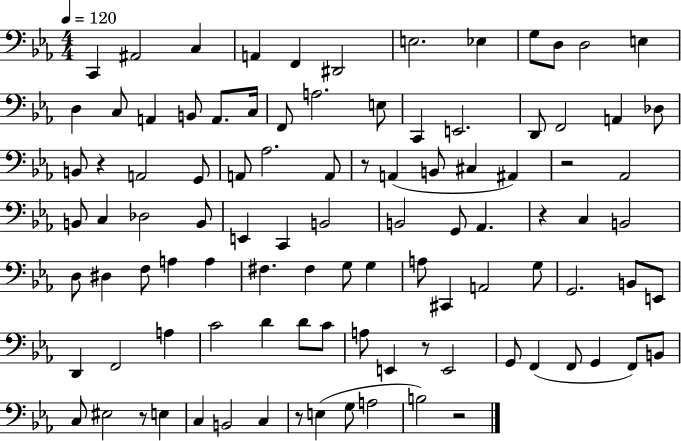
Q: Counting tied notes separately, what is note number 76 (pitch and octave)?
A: E2